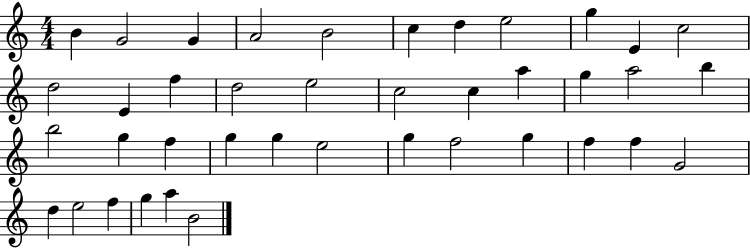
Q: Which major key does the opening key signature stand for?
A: C major